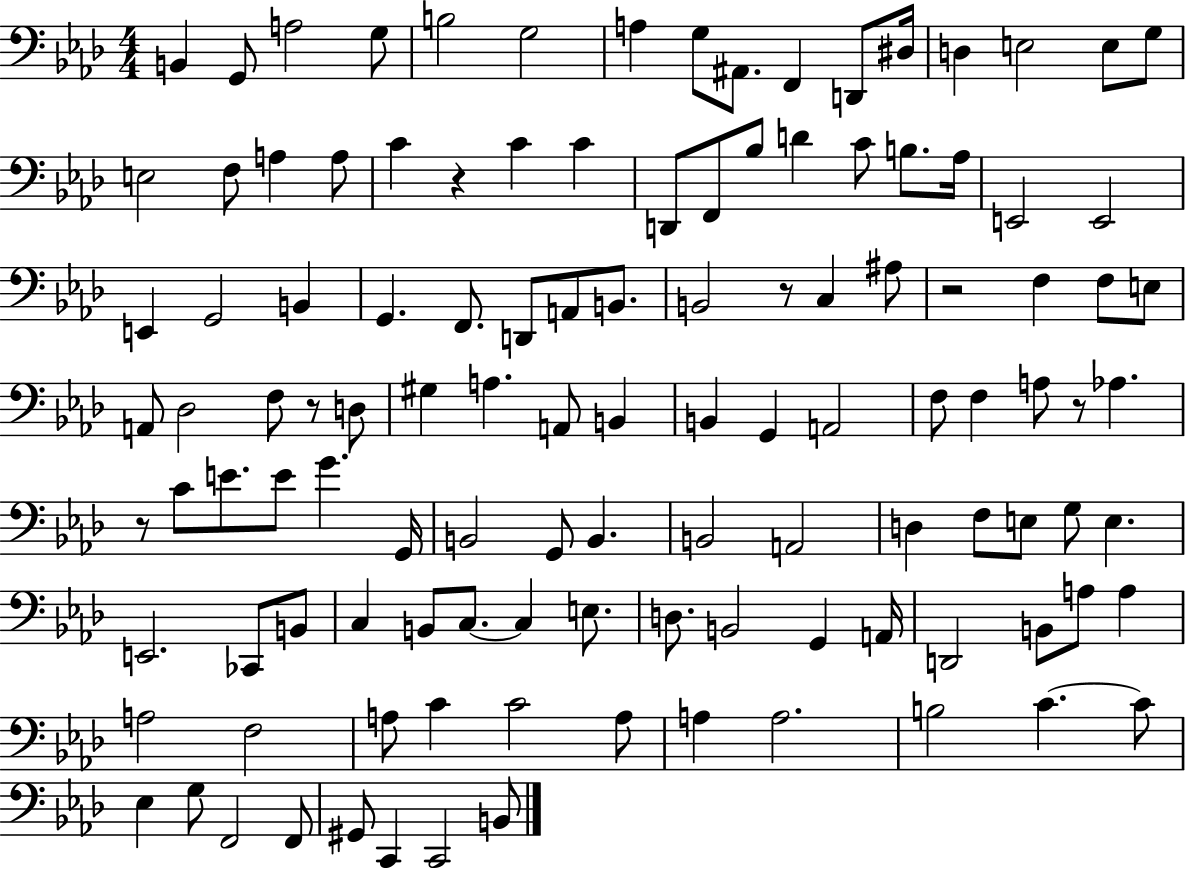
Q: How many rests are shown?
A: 6